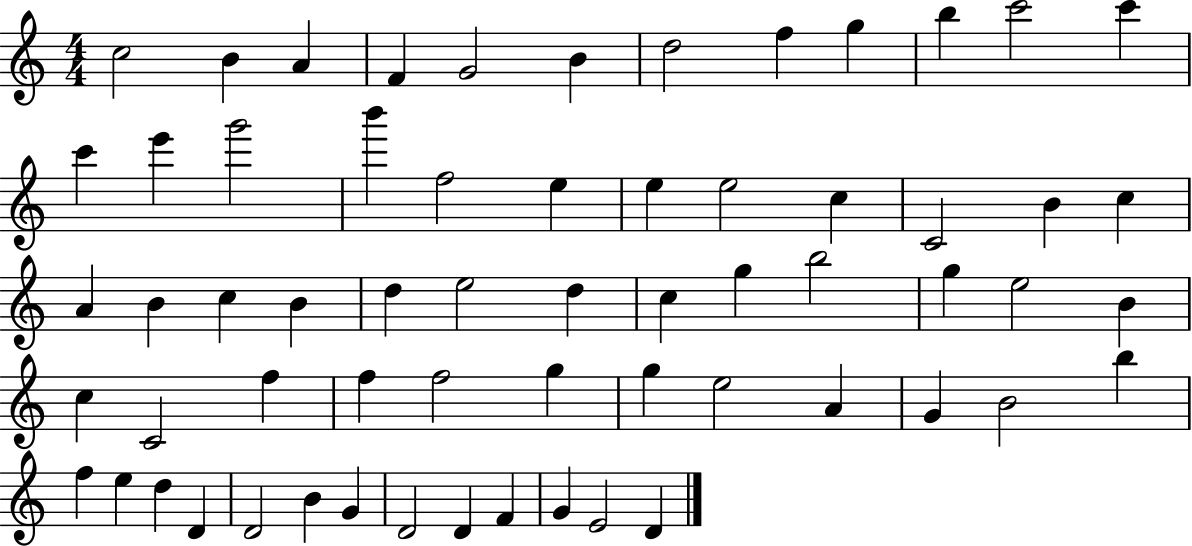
X:1
T:
M:4/4
L:1/8
K:C
c4 B2 A2 | F2 G4 B2 | d4 f2 g2 | b2 c'4 c'2 |
c'2 e'2 g'4 | b'2 f4 e2 | e2 e4 c2 | C4 B2 c2 |
A2 B2 c2 B2 | d2 e4 d2 | c2 g2 b4 | g2 e4 B2 |
c2 C4 f2 | f2 f4 g2 | g2 e4 A2 | G2 B4 b2 |
f2 e2 d2 D2 | D4 B2 G2 | D4 D2 F2 | G2 E4 D2 |]